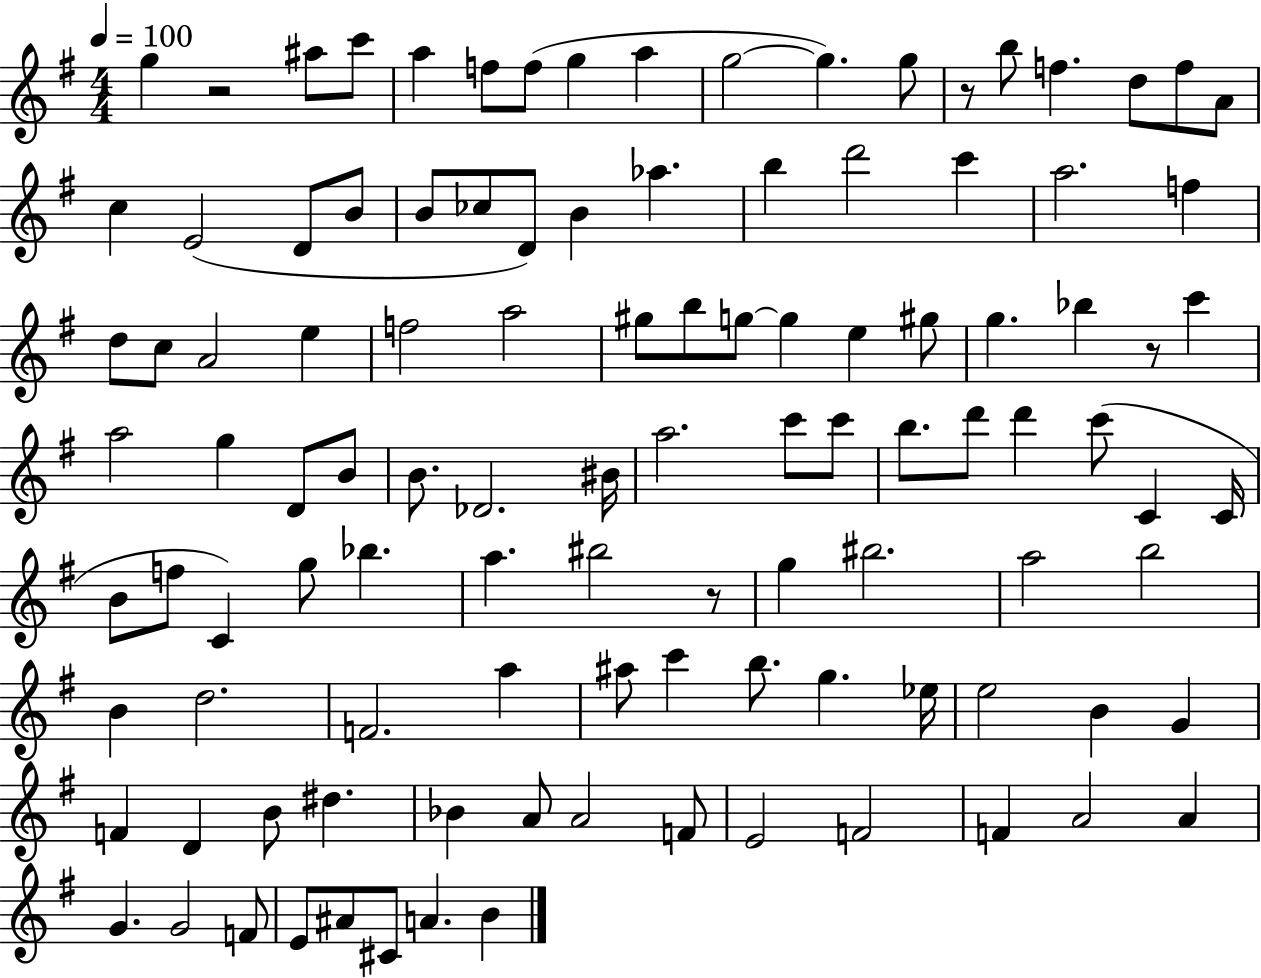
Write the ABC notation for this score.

X:1
T:
M:4/4
L:1/8
Q:1/4=100
K:G
g2 z4 ^a c' | a2 =f (=f g2 a2 | g4- g3) g | z b =f3 d =f A |
c2 (E4 D B | B _c D) B2 _a3 | b2 d'4 c'2 | a6 =f2 |
d c A4 e2 | =f4 a4 | ^g b =g- =g2 e2 ^g | g3 _b2 z c'2 |
a4 g2 D B | B3/2 _D6 ^B/2 | a6 c' c' | b3/2 d' d'2 (c' C2 C/2 |
B =f C2) g _b3 | a3 ^b4 z | g2 ^b6 | a4 b4 |
B2 d6 | =F6 a2 | ^a c'2 b3/2 g3 _e/2 | e4 B2 G2 |
=F2 D2 B ^d3 | _B2 A A4 =F | E4 =F4 | =F2 A4 A2 |
G3 G4 =F | E ^A ^C =A3 B2 |]